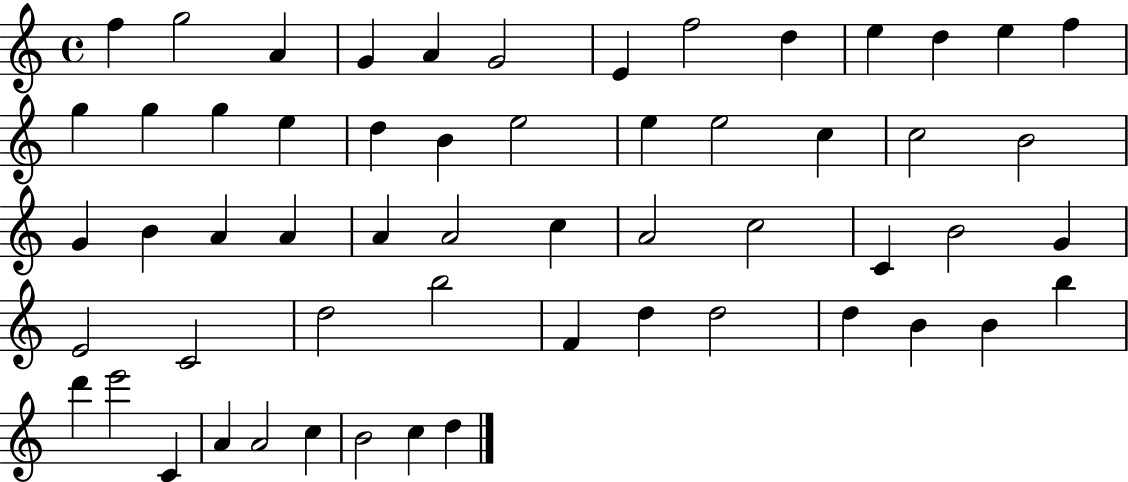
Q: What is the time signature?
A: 4/4